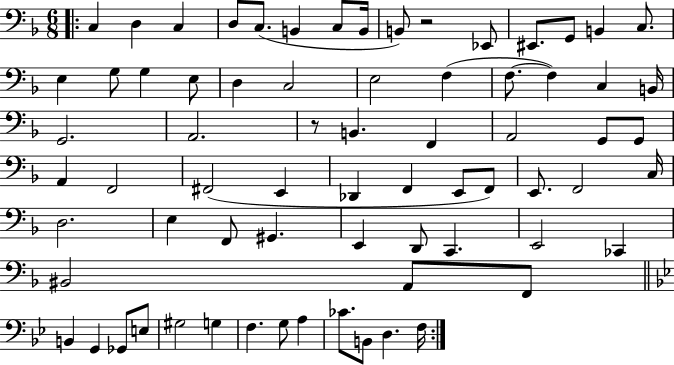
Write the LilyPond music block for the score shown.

{
  \clef bass
  \numericTimeSignature
  \time 6/8
  \key f \major
  \repeat volta 2 { \bar ".|:" c4 d4 c4 | d8 c8.( b,4 c8 b,16 | b,8) r2 ees,8 | eis,8. g,8 b,4 c8. | \break e4 g8 g4 e8 | d4 c2 | e2 f4( | f8.~ f4) c4 b,16 | \break g,2. | a,2. | r8 b,4. f,4 | a,2 g,8 g,8 | \break a,4 f,2 | fis,2( e,4 | des,4 f,4 e,8 f,8) | e,8. f,2 c16 | \break d2. | e4 f,8 gis,4. | e,4 d,8 c,4. | e,2 ces,4 | \break bis,2 a,8 f,8 | \bar "||" \break \key g \minor b,4 g,4 ges,8 e8 | gis2 g4 | f4. g8 a4 | ces'8. b,8 d4. f16 | \break }
}